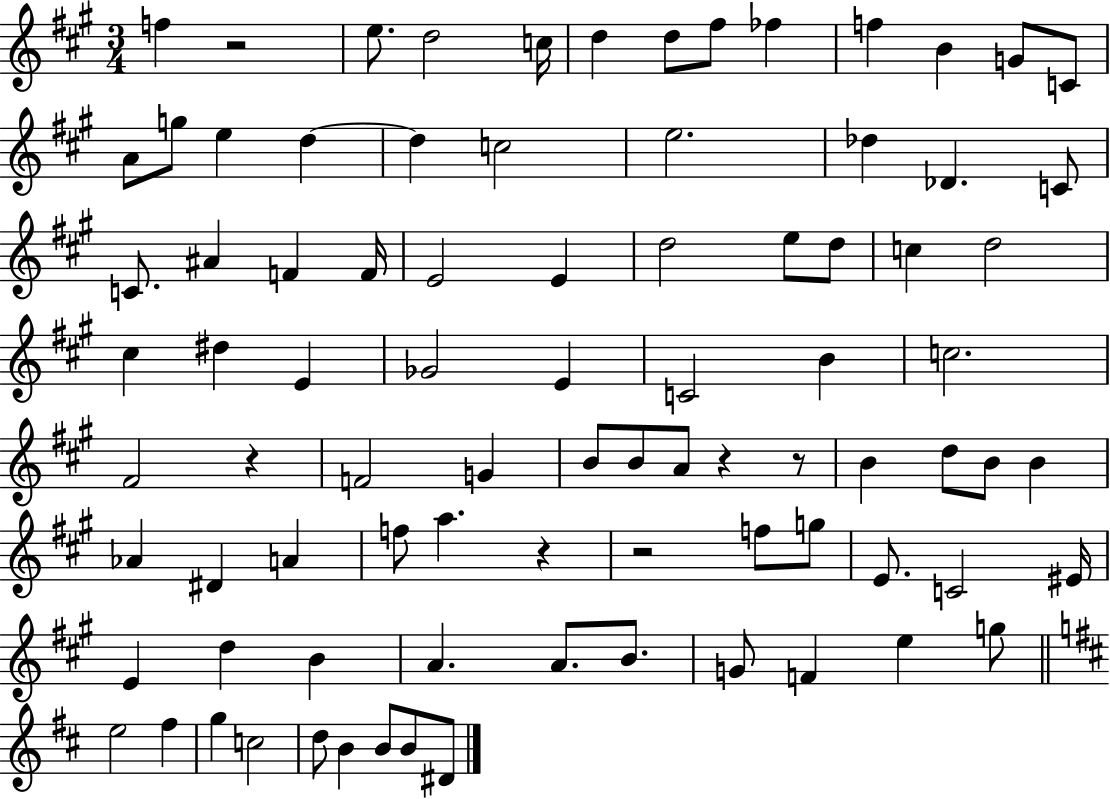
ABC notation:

X:1
T:
M:3/4
L:1/8
K:A
=f2 z4 | e3/2 d4 =c/2 | d2 d f _f2 | =f2 B2 =G =C |
A =g e2 d2- | d2 =c4 | e6 | _d2 _D3 =C |
=C3/2 ^A2 =F2 =F/2 | E4 E2 | d4 e d | =c2 d4 |
c2 ^d2 E2 | _G4 E2 | =C4 B2 | =c6 |
F4 z2 | =F4 =G2 | B B A z2 z | B2 d B B2 |
_A2 ^D2 =A2 | =f a3 z2 | z4 =f =g | E3/2 =C4 ^E/2 |
E2 d2 B2 | A3 A3/2 B3/2 | =G =F2 e2 =g ||
K:D
e4 f2 | g2 =c4 | d B2 B B ^D |]